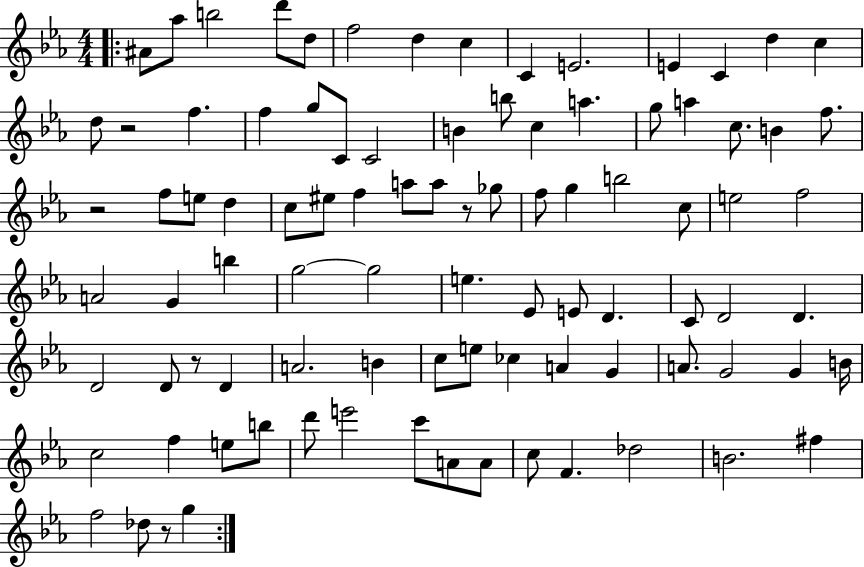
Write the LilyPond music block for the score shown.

{
  \clef treble
  \numericTimeSignature
  \time 4/4
  \key ees \major
  \repeat volta 2 { \bar ".|:" ais'8 aes''8 b''2 d'''8 d''8 | f''2 d''4 c''4 | c'4 e'2. | e'4 c'4 d''4 c''4 | \break d''8 r2 f''4. | f''4 g''8 c'8 c'2 | b'4 b''8 c''4 a''4. | g''8 a''4 c''8. b'4 f''8. | \break r2 f''8 e''8 d''4 | c''8 eis''8 f''4 a''8 a''8 r8 ges''8 | f''8 g''4 b''2 c''8 | e''2 f''2 | \break a'2 g'4 b''4 | g''2~ g''2 | e''4. ees'8 e'8 d'4. | c'8 d'2 d'4. | \break d'2 d'8 r8 d'4 | a'2. b'4 | c''8 e''8 ces''4 a'4 g'4 | a'8. g'2 g'4 b'16 | \break c''2 f''4 e''8 b''8 | d'''8 e'''2 c'''8 a'8 a'8 | c''8 f'4. des''2 | b'2. fis''4 | \break f''2 des''8 r8 g''4 | }
}